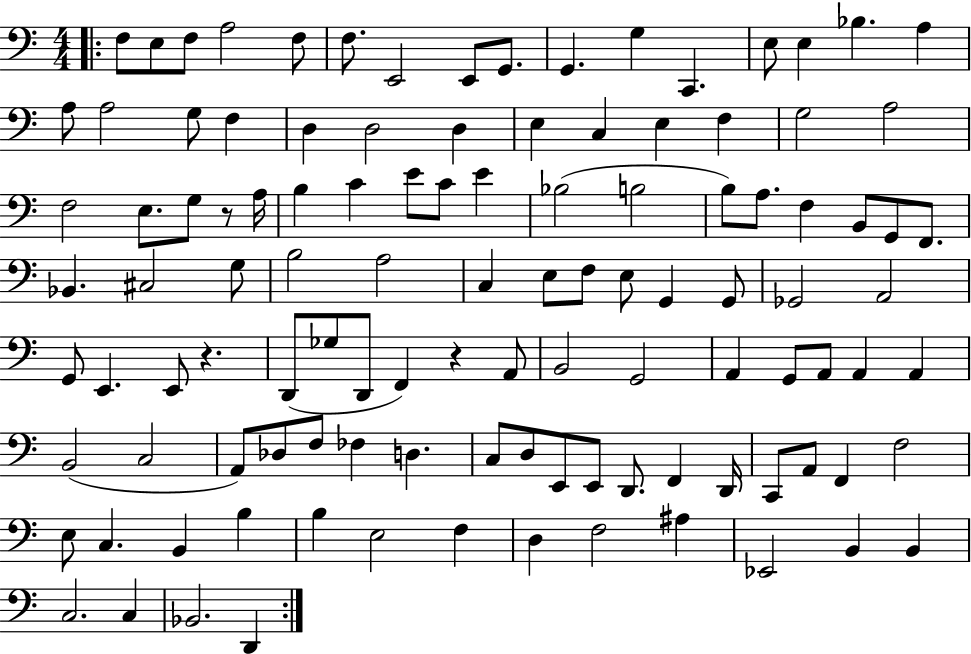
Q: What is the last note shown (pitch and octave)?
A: D2